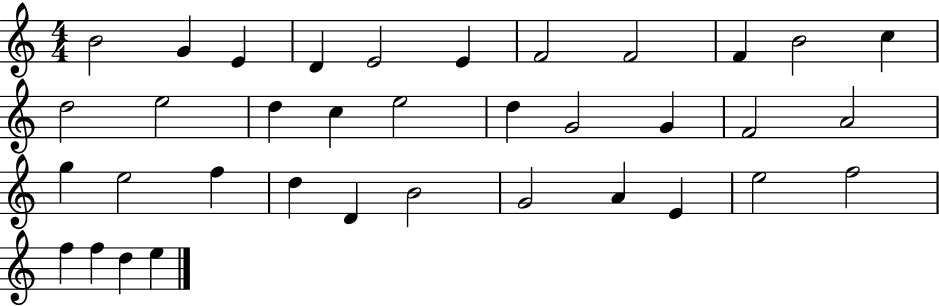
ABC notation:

X:1
T:
M:4/4
L:1/8
K:C
B4 G2 E2 | D2 E4 E2 | F4 F4 | F2 B4 c2 |
d4 e4 | d2 c2 e4 | d2 G4 G2 | F4 A4 |
g2 e4 f2 | d2 D2 B4 | G4 A2 E2 | e4 f4 |
f2 f2 d2 e2 |]